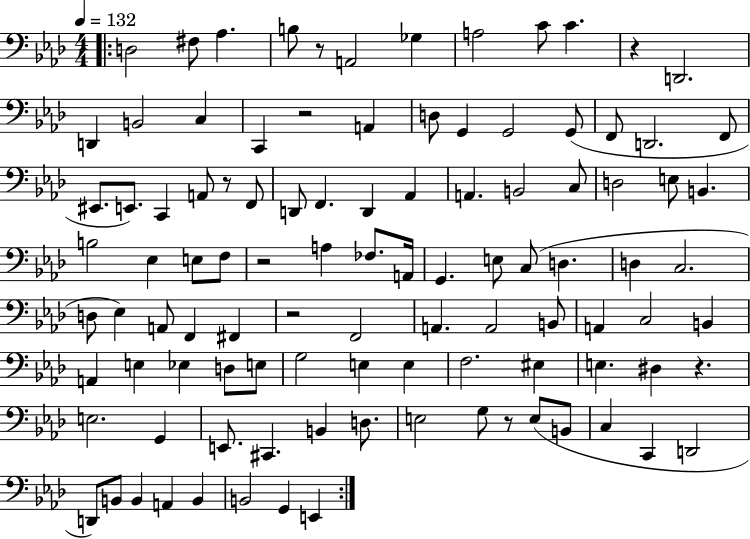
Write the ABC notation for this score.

X:1
T:
M:4/4
L:1/8
Q:1/4=132
K:Ab clef=bass
|: =D,4 ^F, A,3 | =B, z =A,,4 _G,2 | =A,4 C C3 | z2 =D,,6 |
=D,,2 =B,,4 C,2 | C,,2 z4 =A,,2 | =D, G,,2 G,,4 (G,, | F,, =D,,6 F,, |
^E,,3/2 =E,,3/2) C,,2 =A,, z F,, | =D,, F,,3 =D,,2 A,,2 | =A,,3 =B,,4 C, | =D,4 =E, =B,,3 |
=B,4 E,2 =E, F, | z4 =A,2 _F,3/2 =A,,/2 | G,,3 =E, (C, =D,3 | =D,2 C,6 |
=D, E,2) =A,, F,,2 ^F,,2 | z4 F,,4 | =A,,3 =A,,4 =B,, | =A,,2 C,4 =B,,2 |
=A,,2 =E,2 _E,2 =D, =E, | G,4 =E,2 =E,2 | F,6 ^E,2 | =E,3 ^D,2 z3 |
=E,6 G,,2 | =E,,3/2 ^C,,3 =B,,2 =D,3/2 | =E,4 G, z (=E, =B,, | C,2 C,,2 =D,,4 |
=D,,) =B,, =B,,2 =A,,2 =B,,2 | =B,,4 G,,2 =E,,2 :|